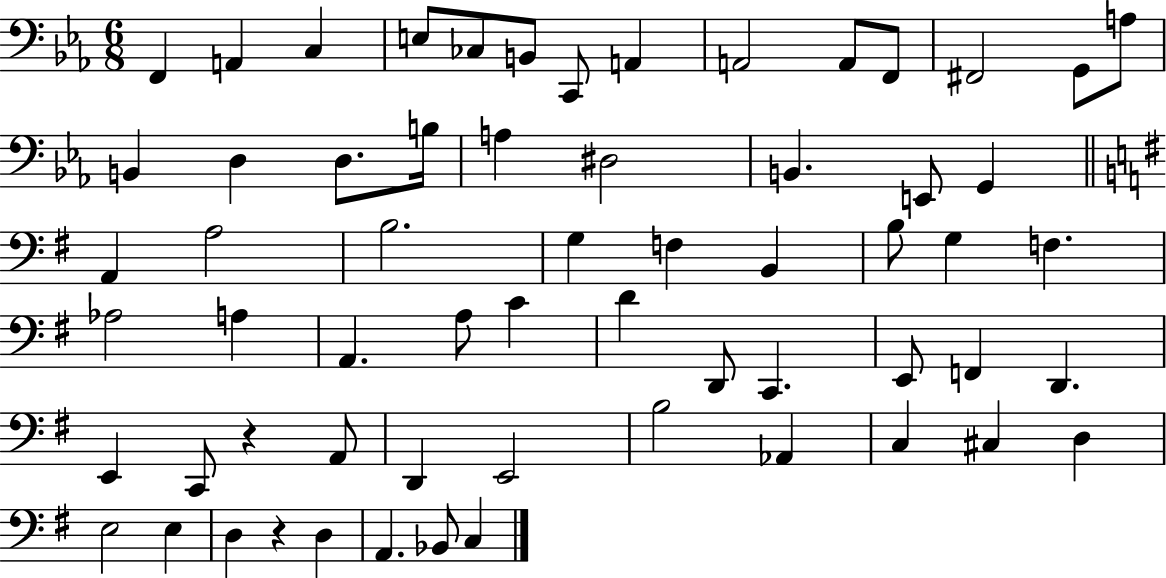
F2/q A2/q C3/q E3/e Cb3/e B2/e C2/e A2/q A2/h A2/e F2/e F#2/h G2/e A3/e B2/q D3/q D3/e. B3/s A3/q D#3/h B2/q. E2/e G2/q A2/q A3/h B3/h. G3/q F3/q B2/q B3/e G3/q F3/q. Ab3/h A3/q A2/q. A3/e C4/q D4/q D2/e C2/q. E2/e F2/q D2/q. E2/q C2/e R/q A2/e D2/q E2/h B3/h Ab2/q C3/q C#3/q D3/q E3/h E3/q D3/q R/q D3/q A2/q. Bb2/e C3/q